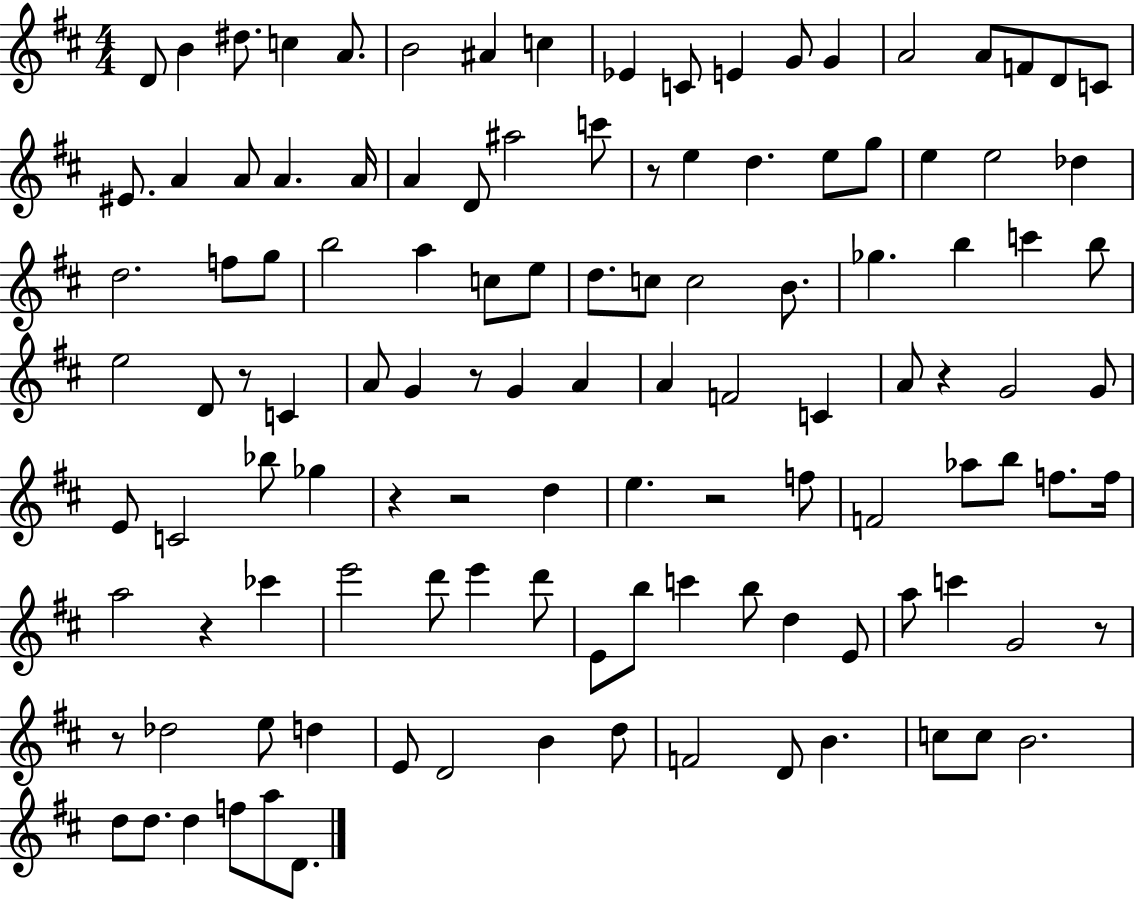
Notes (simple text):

D4/e B4/q D#5/e. C5/q A4/e. B4/h A#4/q C5/q Eb4/q C4/e E4/q G4/e G4/q A4/h A4/e F4/e D4/e C4/e E#4/e. A4/q A4/e A4/q. A4/s A4/q D4/e A#5/h C6/e R/e E5/q D5/q. E5/e G5/e E5/q E5/h Db5/q D5/h. F5/e G5/e B5/h A5/q C5/e E5/e D5/e. C5/e C5/h B4/e. Gb5/q. B5/q C6/q B5/e E5/h D4/e R/e C4/q A4/e G4/q R/e G4/q A4/q A4/q F4/h C4/q A4/e R/q G4/h G4/e E4/e C4/h Bb5/e Gb5/q R/q R/h D5/q E5/q. R/h F5/e F4/h Ab5/e B5/e F5/e. F5/s A5/h R/q Cb6/q E6/h D6/e E6/q D6/e E4/e B5/e C6/q B5/e D5/q E4/e A5/e C6/q G4/h R/e R/e Db5/h E5/e D5/q E4/e D4/h B4/q D5/e F4/h D4/e B4/q. C5/e C5/e B4/h. D5/e D5/e. D5/q F5/e A5/e D4/e.